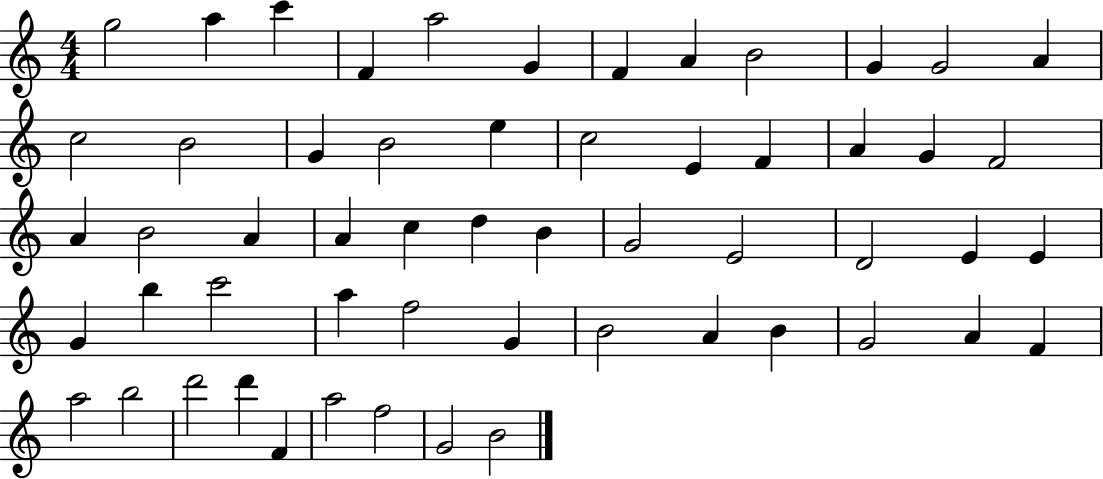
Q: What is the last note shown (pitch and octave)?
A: B4